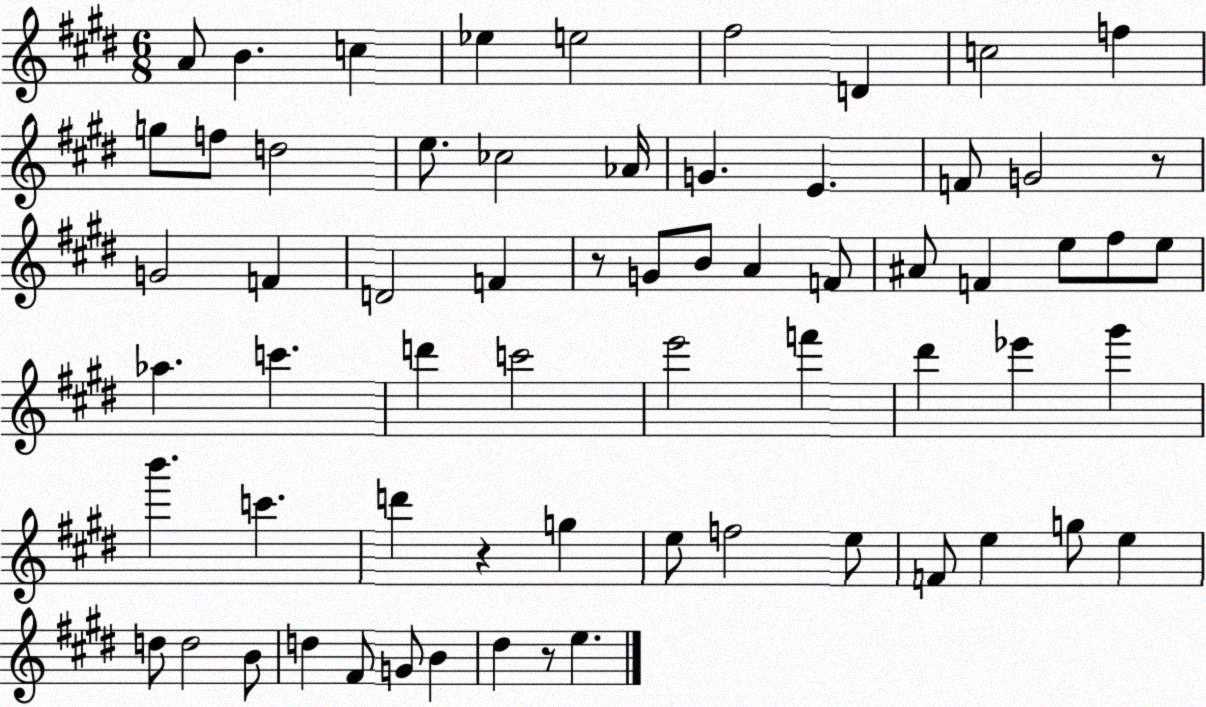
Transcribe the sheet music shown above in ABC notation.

X:1
T:
M:6/8
L:1/8
K:E
A B3 =c2 | _e2 =e4 | f4 =D2 | =c4 =f2 |
=g =f =d4 | e3/2 _c4 _A/2 | =G3 E3 | =F =G4 z |
=G4 =F2 | =D4 =F2 | z =G B A2 =F | ^A =F2 e ^f e |
_a3 =c'3 | =d'2 =c'4 | e'4 =f'2 | d'2 _e'2 g'2 |
b'3 =c'3 | =d'2 z2 =g2 | e =f4 e | =F e2 =g e2 |
=d =d4 B | =d2 F =G B2 | d2 z e3 |]